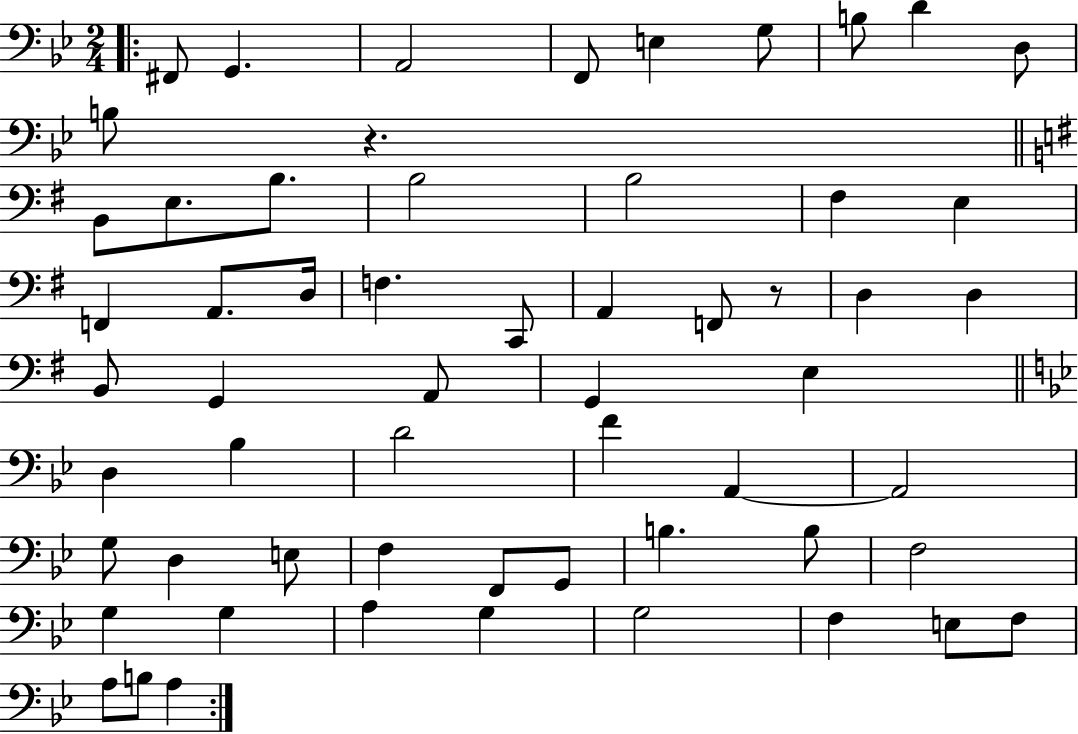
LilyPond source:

{
  \clef bass
  \numericTimeSignature
  \time 2/4
  \key bes \major
  \repeat volta 2 { \bar ".|:" fis,8 g,4. | a,2 | f,8 e4 g8 | b8 d'4 d8 | \break b8 r4. | \bar "||" \break \key g \major b,8 e8. b8. | b2 | b2 | fis4 e4 | \break f,4 a,8. d16 | f4. c,8 | a,4 f,8 r8 | d4 d4 | \break b,8 g,4 a,8 | g,4 e4 | \bar "||" \break \key g \minor d4 bes4 | d'2 | f'4 a,4~ | a,2 | \break g8 d4 e8 | f4 f,8 g,8 | b4. b8 | f2 | \break g4 g4 | a4 g4 | g2 | f4 e8 f8 | \break a8 b8 a4 | }
}